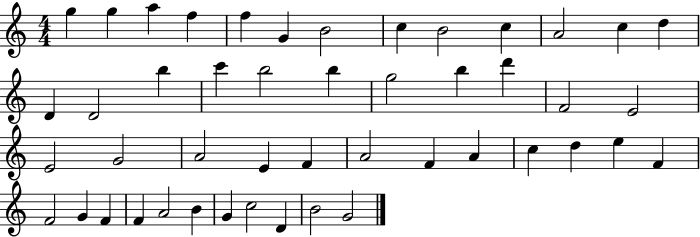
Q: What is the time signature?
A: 4/4